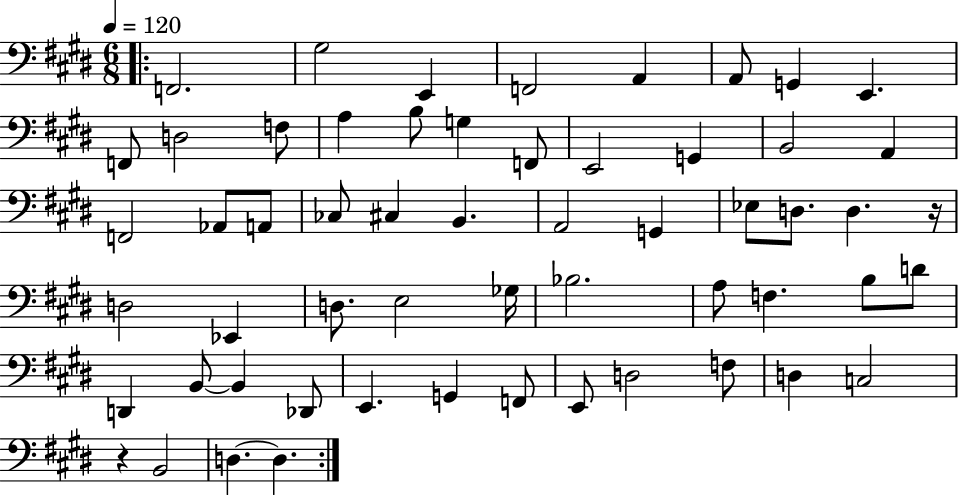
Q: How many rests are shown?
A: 2